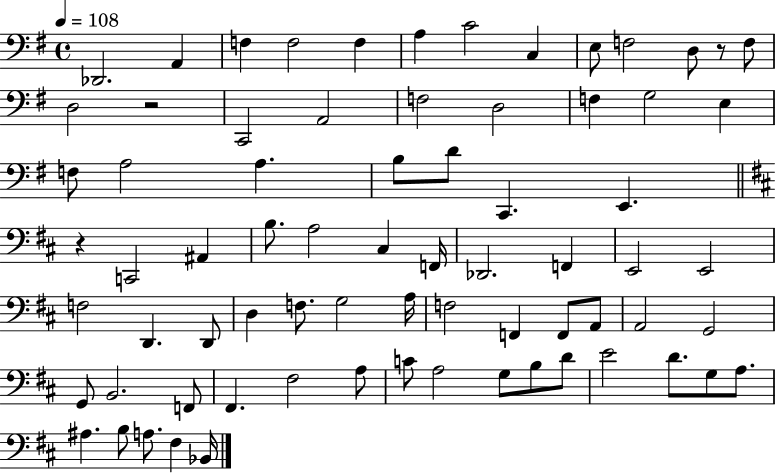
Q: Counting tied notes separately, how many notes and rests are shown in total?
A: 73